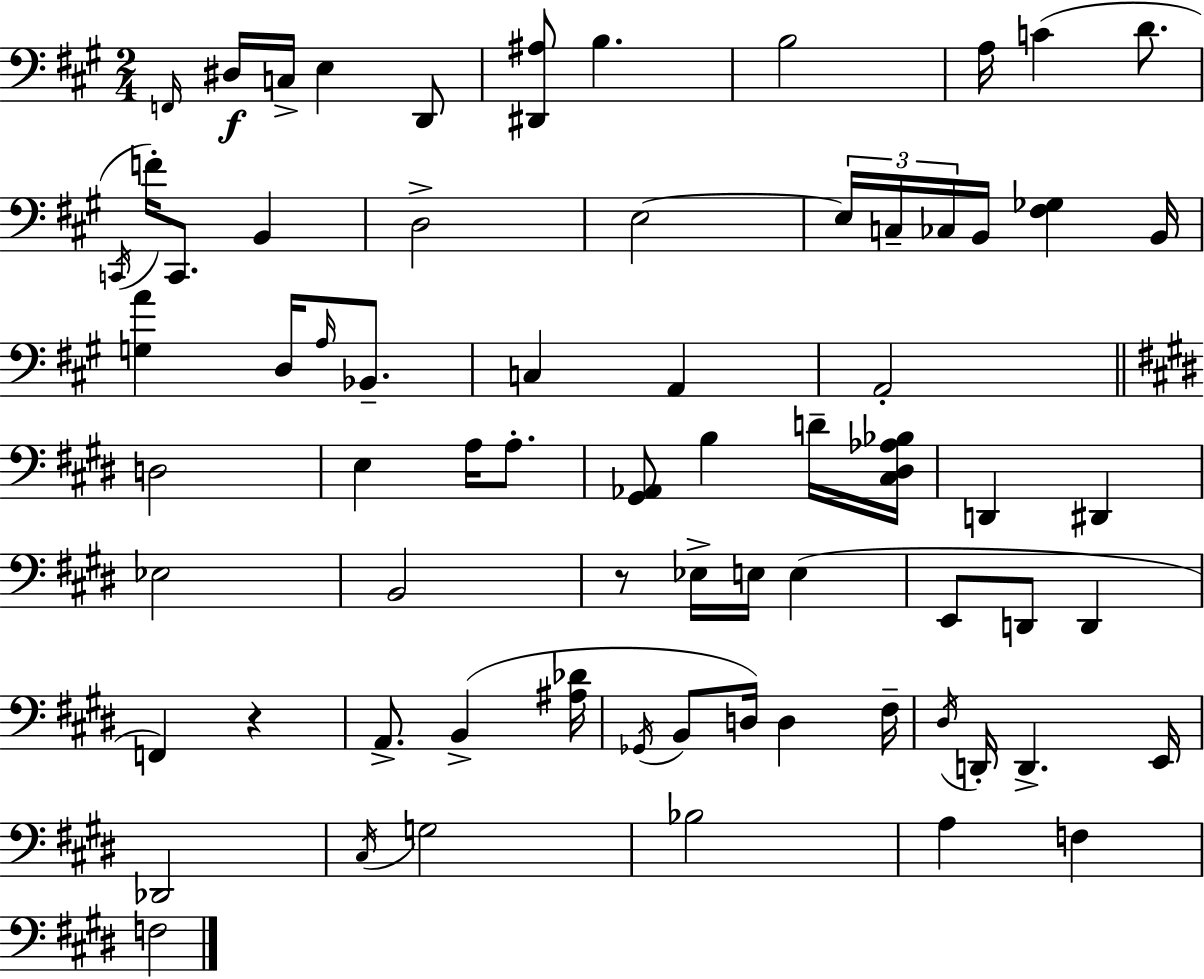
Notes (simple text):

{F2/s} D#3/s C3/s E3/q D2/e [D#2,A#3]/e B3/q. B3/h A3/s C4/q D4/e. {C2/s} F4/s C2/e. B2/q D3/h E3/h 3(E3/s C3/s Cb3/s) B2/s [F#3,Gb3]/q B2/s [G3,A4]/q D3/s {A3/s} Bb2/e. C3/q A2/q A2/h D3/h E3/q A3/s A3/e. [G#2,Ab2]/e B3/q D4/s [C#3,D#3,Ab3,Bb3]/s D2/q D#2/q Eb3/h B2/h R/e Eb3/s E3/s E3/q E2/e D2/e D2/q F2/q R/q A2/e. B2/q [A#3,Db4]/s {Gb2/s} B2/e D3/s D3/q F#3/s {D#3/s} D2/s D2/q. E2/s Db2/h {C#3/s} G3/h Bb3/h A3/q F3/q F3/h